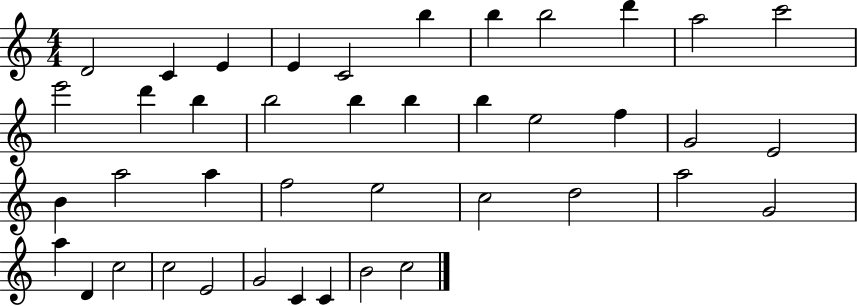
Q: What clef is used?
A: treble